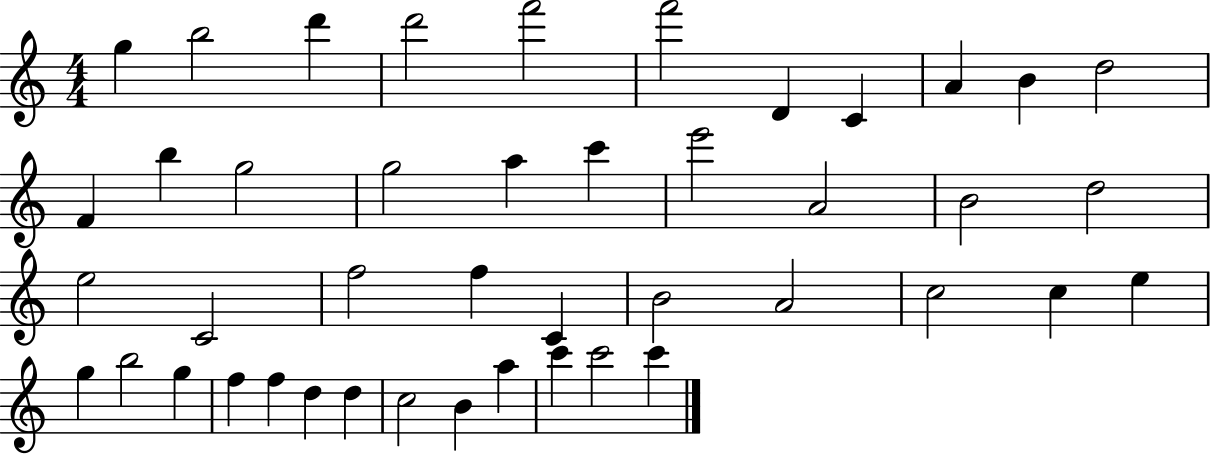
G5/q B5/h D6/q D6/h F6/h F6/h D4/q C4/q A4/q B4/q D5/h F4/q B5/q G5/h G5/h A5/q C6/q E6/h A4/h B4/h D5/h E5/h C4/h F5/h F5/q C4/q B4/h A4/h C5/h C5/q E5/q G5/q B5/h G5/q F5/q F5/q D5/q D5/q C5/h B4/q A5/q C6/q C6/h C6/q